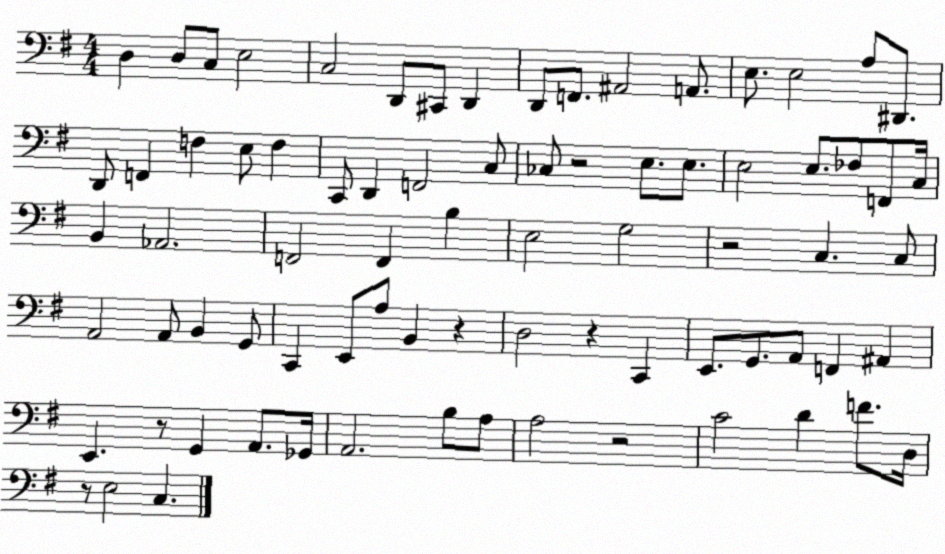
X:1
T:
M:4/4
L:1/8
K:G clef=bass
D,2 D, C, E,4 | C,4 D,, ^C,, D,,2 | D,, =F,,3/2 ^A,,4 =A,,3/2 | E,3/2 E,4 A, ^D,,3/2 |
D,, =F,,2 =F,2 E, =F,2 | C,, D,,2 =F,,4 C, | _C, z4 E,3/2 E,3/2 | E,4 E,3/2 _F, =F,, C,/2 |
B,,2 _A,,6 | =F,,4 =F,,2 B,2 | E,4 G,4 | z4 C,3 C, |
A,,4 A,, B,,2 G,, | C,,2 E,, A, B,,2 z2 | D,4 z2 C,,2 | E,,3/2 G,,3/2 A,, =F,,2 ^A,,2 |
E,,3 z G,,2 A,,3/2 _G,,/2 | A,,6 B, A, | A,4 z4 | C4 D2 =F3/2 D,/2 |
z E,4 C,3 |]